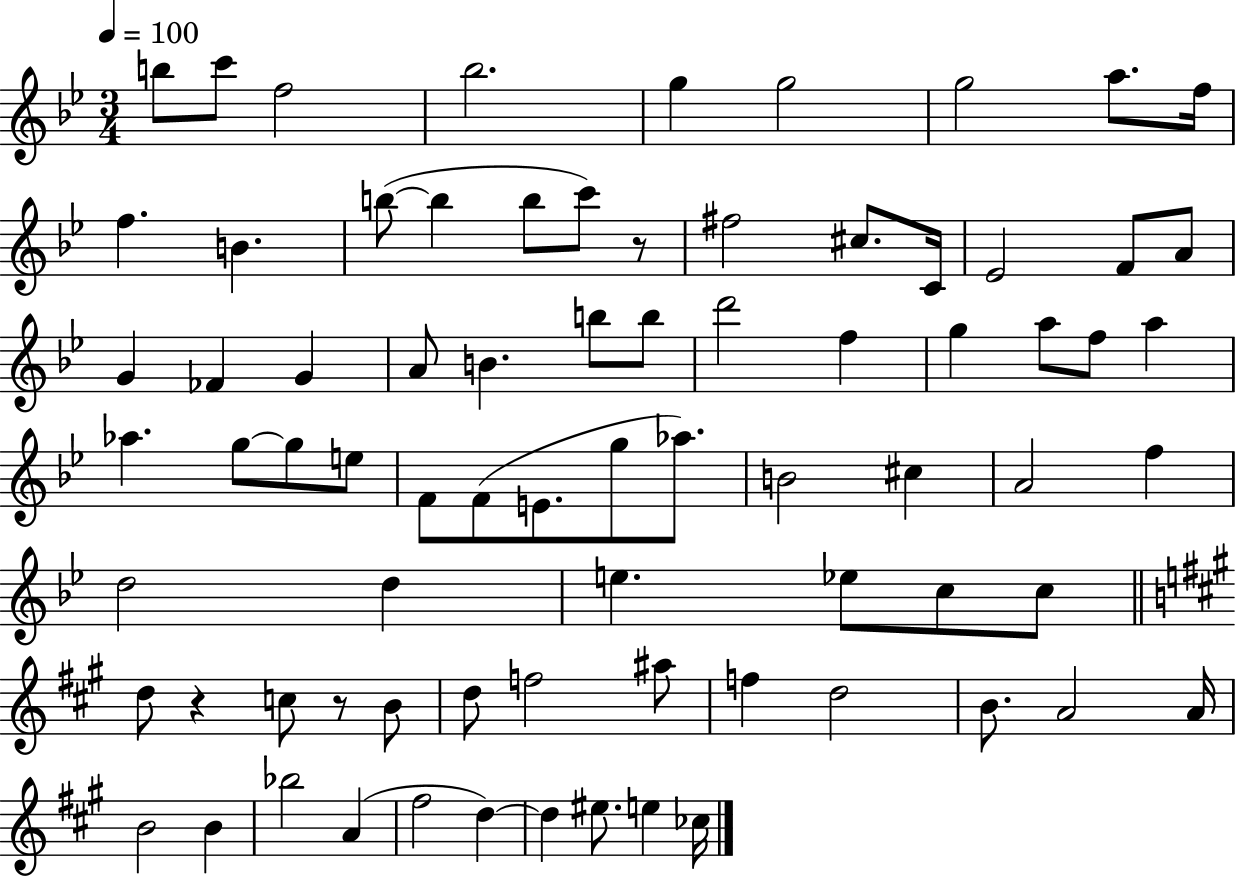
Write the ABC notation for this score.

X:1
T:
M:3/4
L:1/8
Q:1/4=100
K:Bb
=b c' f4 | b6 | g2 g4 | g4 a3/2 f/2 |
f3 =B3 | (=b- =b2 =b c') z | ^f4 ^c3/2 =C/2 | E4 F A |
G2 _F2 G2 | A =B3 =b =b | d'4 f2 | g2 a f a2 |
_a3 g- g =e | F (F =E3/2 g _a3/2) | =B4 ^c2 | A4 f2 |
d4 d2 | =e3 _e c c ||
K:A
d z2 =c z B | d =f4 ^a | =f2 d4 | B3/2 A4 A/2 |
B4 B2 | _b4 (A2 | f4 d2-) | d2 ^e3/2 =e2 _c/2 |]